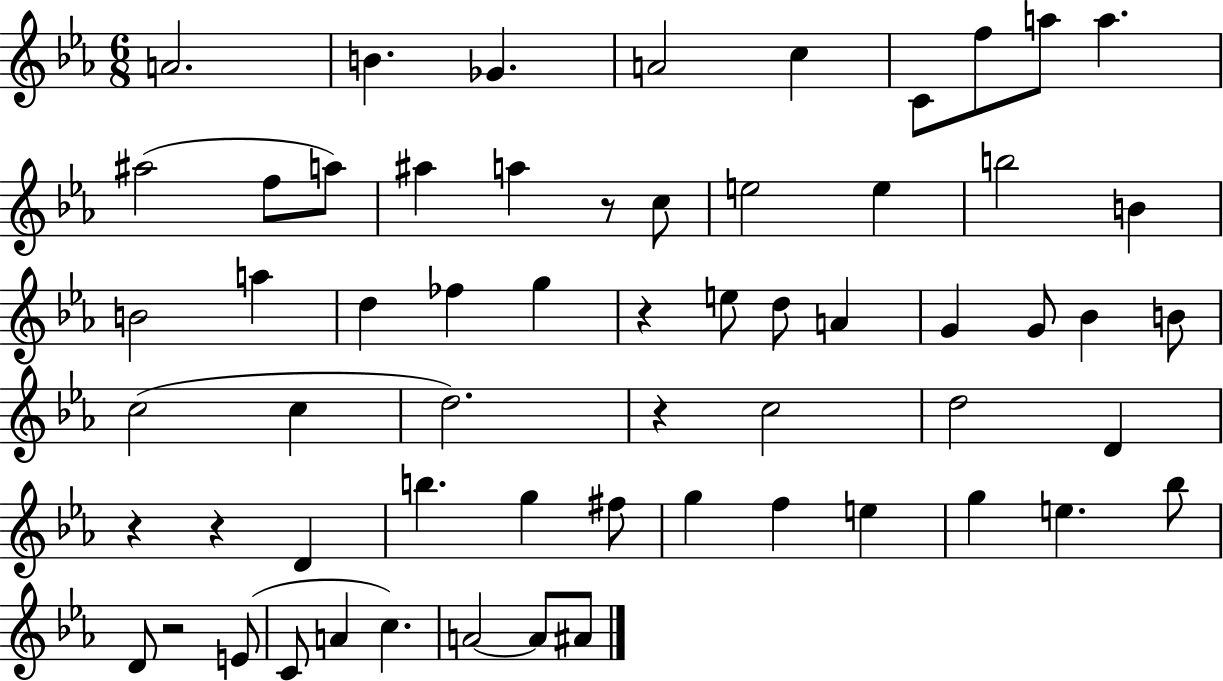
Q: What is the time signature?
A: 6/8